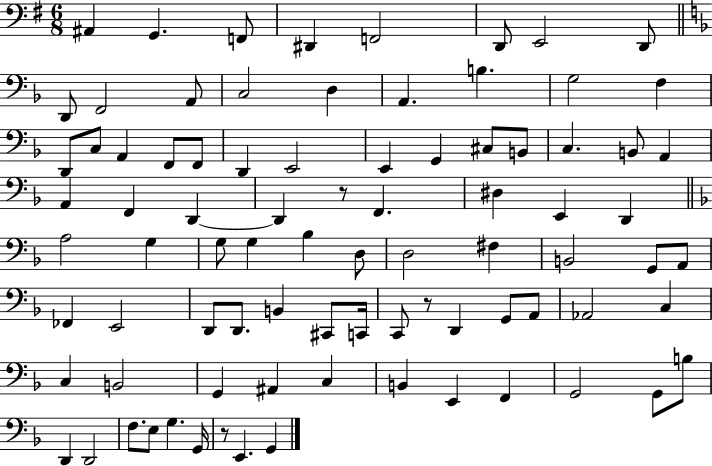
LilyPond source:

{
  \clef bass
  \numericTimeSignature
  \time 6/8
  \key g \major
  ais,4 g,4. f,8 | dis,4 f,2 | d,8 e,2 d,8 | \bar "||" \break \key f \major d,8 f,2 a,8 | c2 d4 | a,4. b4. | g2 f4 | \break d,8 c8 a,4 f,8 f,8 | d,4 e,2 | e,4 g,4 cis8 b,8 | c4. b,8 a,4 | \break a,4 f,4 d,4~ | d,4 r8 f,4. | dis4 e,4 d,4 | \bar "||" \break \key d \minor a2 g4 | g8 g4 bes4 d8 | d2 fis4 | b,2 g,8 a,8 | \break fes,4 e,2 | d,8 d,8. b,4 cis,8 c,16 | c,8 r8 d,4 g,8 a,8 | aes,2 c4 | \break c4 b,2 | g,4 ais,4 c4 | b,4 e,4 f,4 | g,2 g,8 b8 | \break d,4 d,2 | f8. e8 g4. g,16 | r8 e,4. g,4 | \bar "|."
}